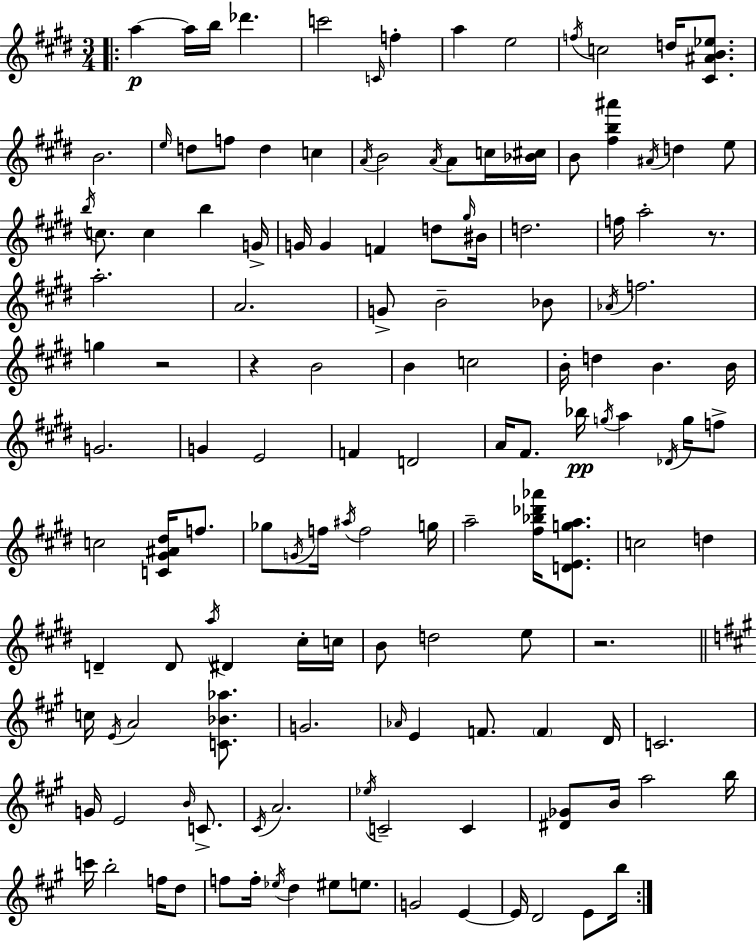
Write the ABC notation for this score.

X:1
T:
M:3/4
L:1/8
K:E
|: !p!a2- a/2 b/2 _d'3 | =c'4 {=C/2} .=f2 | a2 e4 | {/=f/2} =c4 =d/2 [^C^AB_e]3/2 |
B6 | {e/2} =d =f =d2 =c2 | {/A/2} B4 {/A/2} A =c/2 [_B^c]/2 | B [fb^a']2 {/^A/2} =d2 e |
{/b/2} =c3/2 =c2 b2 !accent!=G/2 | =G/2 =G2 =F2 =d {^g/2} ^B/2 | =d6 | =f/2 .a4 z3/2 |
.a6 | A6 | !accent!=G !tenuto!B4 _B | {/_A/2} =f6 |
=g2 z4 | z2 B4 | B2 =c4 | .B/2 =d2 B3 B/2 |
=G6 | =G2 E4 | =F2 =D4 | A/2 F3/2 !pp!_b/2 {/=g/2} a2 {/_D/2} =g/2 !accent!=f |
=c4 [=CG^Ad]/2 =f3/2 | _g {/=G/2} =f/2 {/^a/2} =f4 =g/2 | !tenuto!a4 [f_b_d'_a']/2 [=DE=g=a]3/2 | =c4 =d2 |
!tenuto!=D2 =D {/a/2} ^D2 .c/2 =c/2 | B =d4 e | z6 ||
K:A
=c/2 {/E/2} A4 [=C_B_a]3/2 | =G6 | {_A/2} E2 =F3/2 =F2 D/2 | =C6 |
=G/2 E4 {B/2} !accent!=C3/2 | {/C/2} A6 | {/_e/2} !tenuto!=C4 =C2 | [^D_G] B/2 a4 b/2 |
=c'/2 .b4 =f/2 d | =f .=f/2 {/_e/2} d2 ^e =e3/2 | =G4 E2- | E/2 D4 E b/2 :|